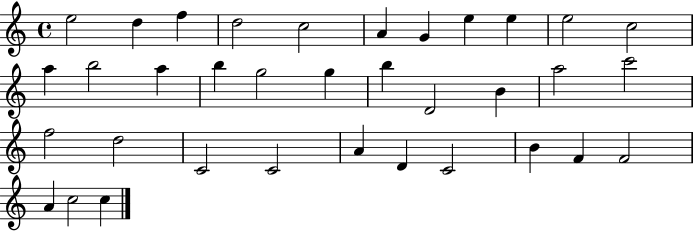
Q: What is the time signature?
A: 4/4